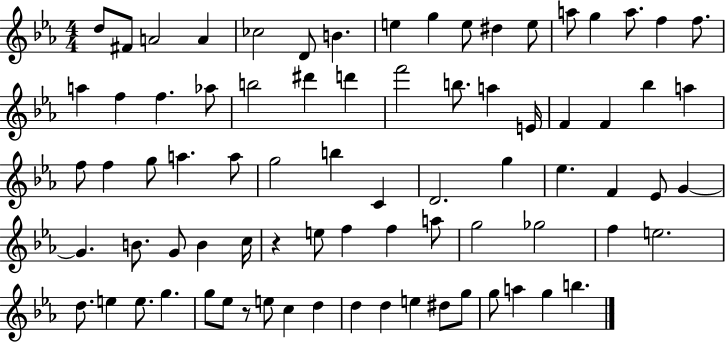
{
  \clef treble
  \numericTimeSignature
  \time 4/4
  \key ees \major
  d''8 fis'8 a'2 a'4 | ces''2 d'8 b'4. | e''4 g''4 e''8 dis''4 e''8 | a''8 g''4 a''8. f''4 f''8. | \break a''4 f''4 f''4. aes''8 | b''2 dis'''4 d'''4 | f'''2 b''8. a''4 e'16 | f'4 f'4 bes''4 a''4 | \break f''8 f''4 g''8 a''4. a''8 | g''2 b''4 c'4 | d'2. g''4 | ees''4. f'4 ees'8 g'4~ | \break g'4. b'8. g'8 b'4 c''16 | r4 e''8 f''4 f''4 a''8 | g''2 ges''2 | f''4 e''2. | \break d''8. e''4 e''8. g''4. | g''8 ees''8 r8 e''8 c''4 d''4 | d''4 d''4 e''4 dis''8 g''8 | g''8 a''4 g''4 b''4. | \break \bar "|."
}